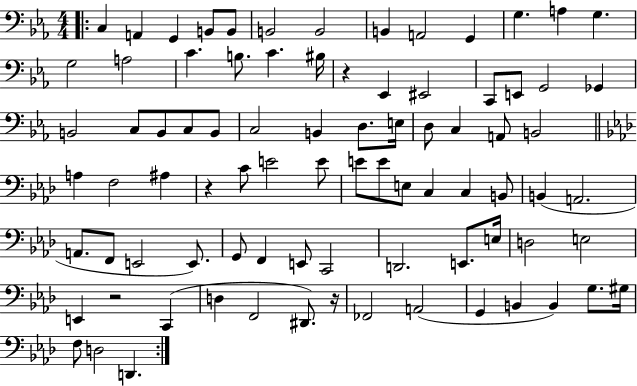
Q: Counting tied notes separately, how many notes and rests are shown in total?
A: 84